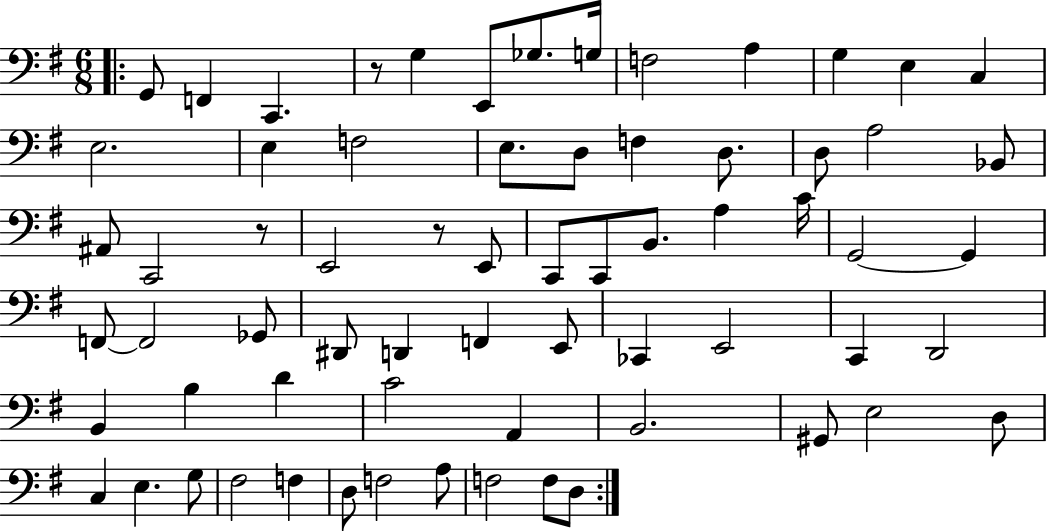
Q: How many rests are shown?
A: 3